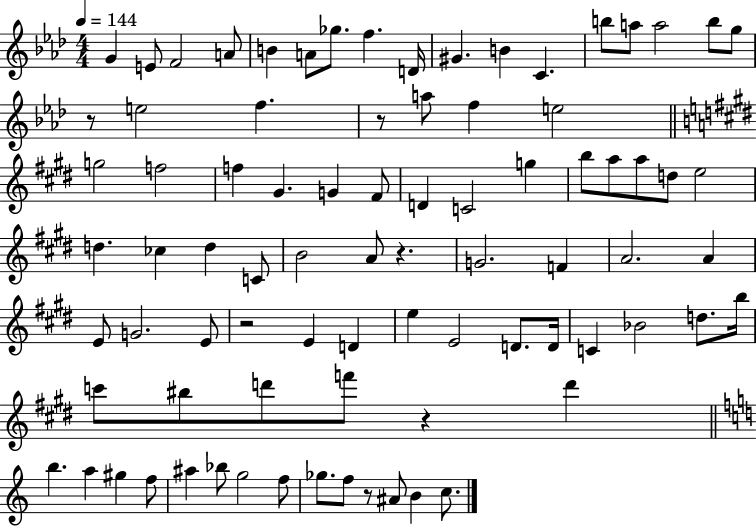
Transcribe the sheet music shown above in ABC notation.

X:1
T:
M:4/4
L:1/8
Q:1/4=144
K:Ab
G2 =E F4 =A | =B2 =A _g3/2 f3 =D/2 | ^G3 =B2 C3 | =b =a =a4 =b g |
z =e4 f3 | z =a f2 =e4 ||
K:E
=g4 =f4 | =f2 G3 =G2 ^F | =D2 =C4 =g2 | b a a =d e4 |
=d3 _c2 =d2 =C | B4 A z3 | =G6 =F2 | A6 A2 |
E =G6 E | z4 E2 =D2 | e2 E4 =D3/2 =D/2 | =C2 _B4 =d3/2 =b/2 |
=c' ^b =d' =f' z2 =d'2 ||
K:Am
b3 a2 ^g2 f | ^a2 _b g4 f | _g3/2 f z ^A B2 c3/2 |]